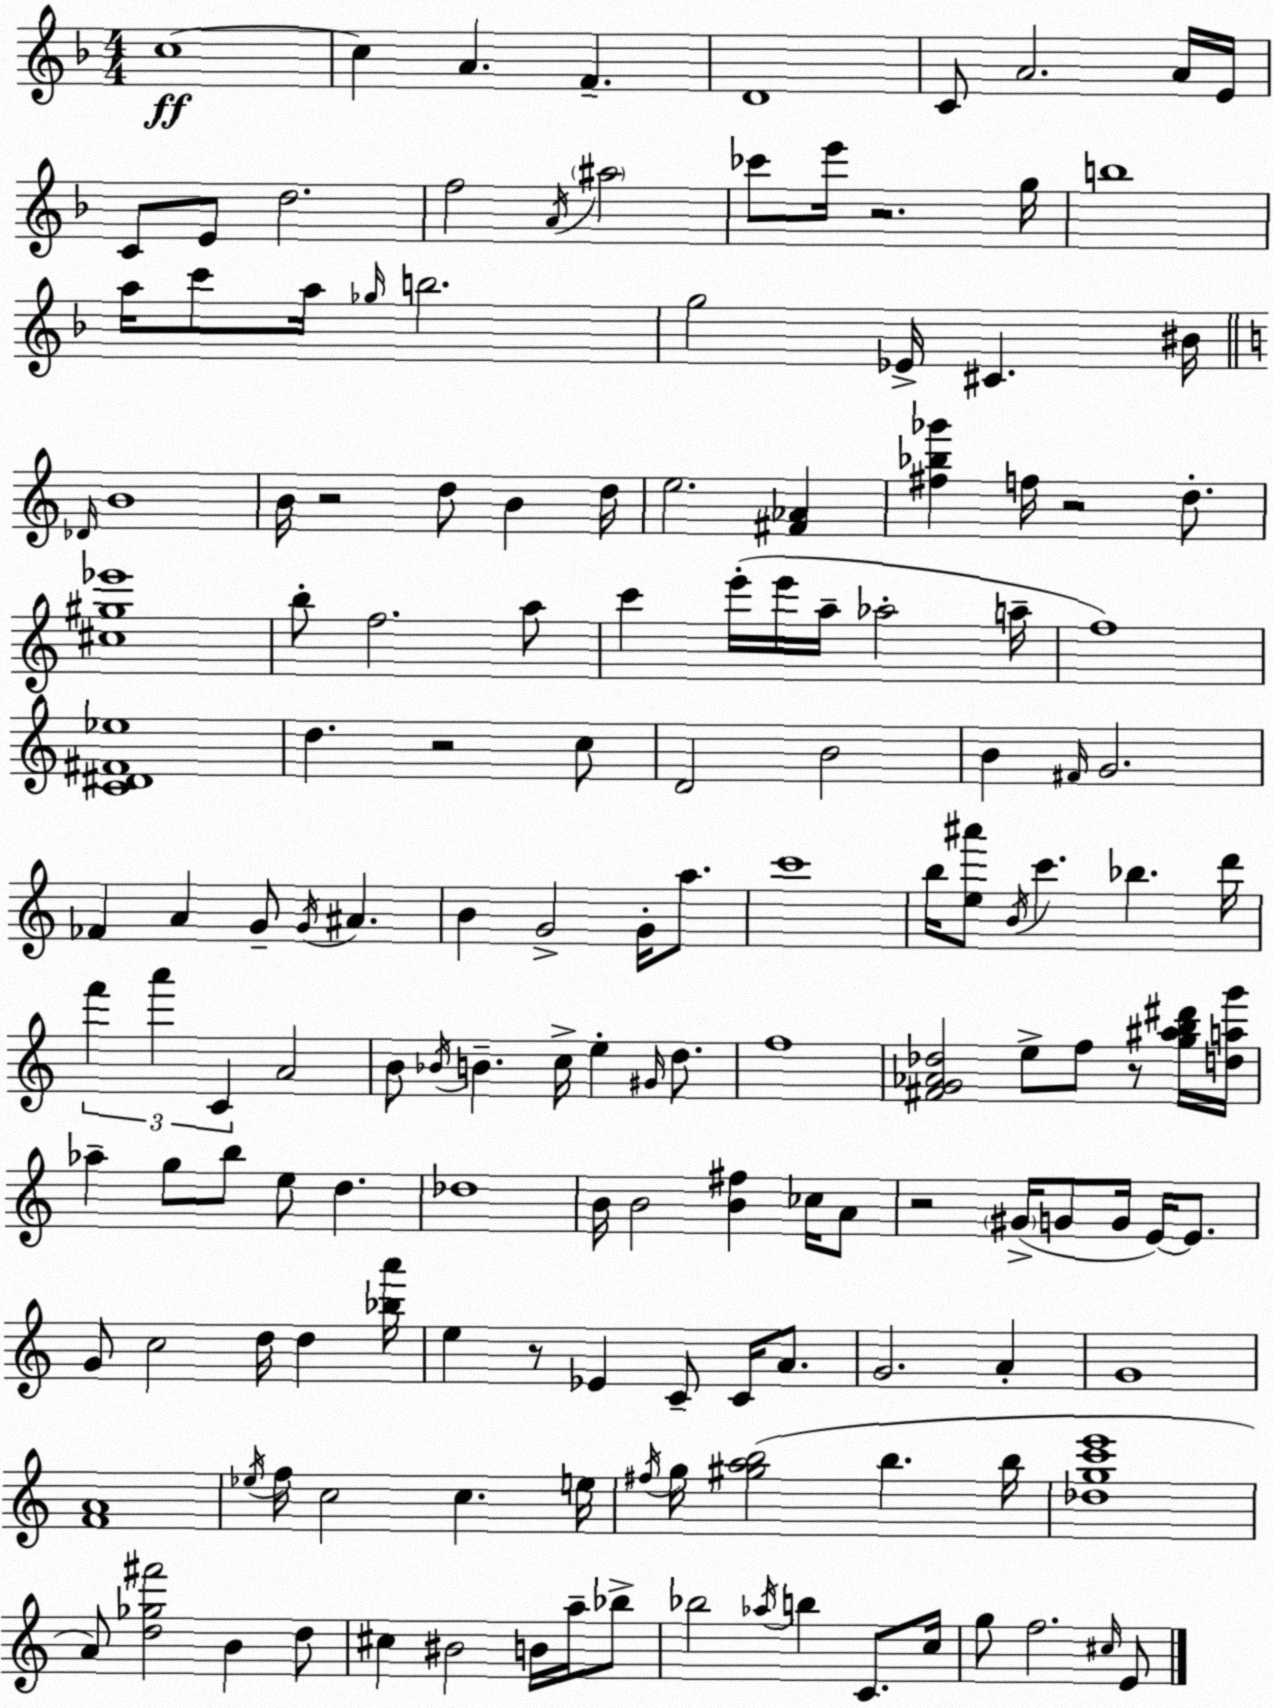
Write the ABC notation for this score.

X:1
T:
M:4/4
L:1/8
K:F
!ff!c8- | c2 A3 !tenuto!F3 | D8 | C A6 A/2 E/2 |
C E d6 | f4 {/A/2} ^a4 | _c' e'/2 z6 g/2 | =b8 |
a/2 c' a/2 {_g/2} =b6 | g4 !accent!_E/2 ^C3 ^B/2 ||
K:Am
{_D/2} B8 | B/2 z4 d B2 d/2 | e6 [^F_A]2 | [^f_b_g']2 =f/2 z4 .d3/2 |
[^c^g_e']8 | .b f6 a | c'2 (.e'/2 e'/2 !tenuto!a/2 ._a4 !tenuto!=a/2 | f8) |
[C^D^F_e]8 | d3 z4 c | D4 B4 | B2 {^F/2} G6 |
_F2 A2 !tenuto!G {/G/2} ^A3 | B2 !accent!G4 .G/2 a3/2 | c'8 | b/2 [e^a'] {/B/2} c'3 _b3 d'/2 |
(3f'2 a'2 C2 A4 | B {/_B/2} !tenuto!=B3 !accent!c/2 .e2 {^G/2} d3/2 | f8 | [^FG_A_d]4 !accent!e =f z [g^ab^d']/2 [=d=ag']/2 |
!tenuto!_a2 g b e d3 | _d8 | B/2 B4 [B^f]2 _c/2 A | z4 (!accent!^G/2 =G =G/2 E/2-) E3/2 |
G c4 d/2 d2 [_ba']/2 | e2 z _E2 !tenuto!C C/2 A3/2 | G6 .A2 | G8 |
[FA]8 | {/_e/2} f/2 c4 c3 =e/2 | {/^f/2} g/2 ([^gab]4 b3 b/2 | [_dgc'e']8 |
A) [d_g^f']4 B2 d | ^c2 ^B4 =B/2 !tenuto!a/2 !accent!_b | _b4 {/_a/2} =b2 C3/2 c/2 | g f6 {^c/2} E |]